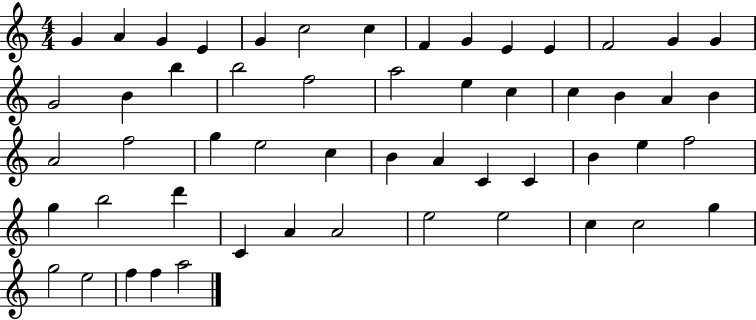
{
  \clef treble
  \numericTimeSignature
  \time 4/4
  \key c \major
  g'4 a'4 g'4 e'4 | g'4 c''2 c''4 | f'4 g'4 e'4 e'4 | f'2 g'4 g'4 | \break g'2 b'4 b''4 | b''2 f''2 | a''2 e''4 c''4 | c''4 b'4 a'4 b'4 | \break a'2 f''2 | g''4 e''2 c''4 | b'4 a'4 c'4 c'4 | b'4 e''4 f''2 | \break g''4 b''2 d'''4 | c'4 a'4 a'2 | e''2 e''2 | c''4 c''2 g''4 | \break g''2 e''2 | f''4 f''4 a''2 | \bar "|."
}